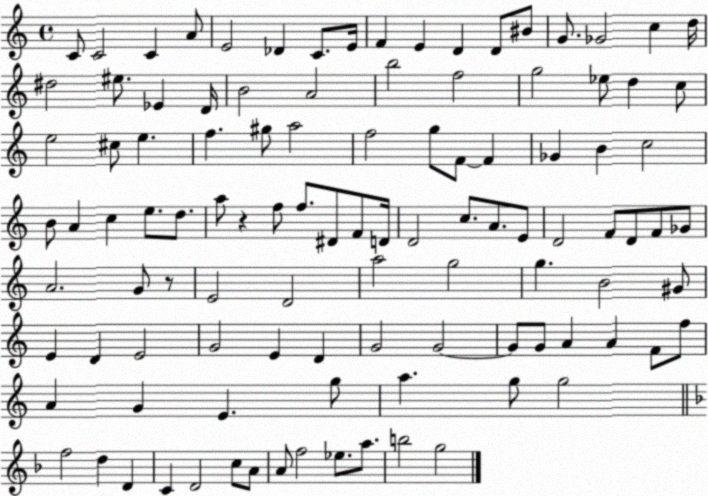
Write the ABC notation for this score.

X:1
T:
M:C
L:1/8
K:C
C C4 C2 A | E4 _D2 C3/2 E/2 | F2 E2 D2 D ^B | G3/2 _G4 c2 d/2 |
^d4 ^e3/2 _E2 =D/2 | B4 A4 | b4 f4 | g4 _e d2 c |
e4 ^c e3 | f3 ^g a4 | f4 g F- F2 | _G2 B2 c4 |
B A2 c2 e3/2 d3/2 | a z2 f f3/2 ^D F =D/2 | D4 c3/2 A3/2 E | D4 F D F _G |
A6 G z | E4 D4 | a4 g4 | g3 B4 ^G |
E2 D2 E4 | G4 E2 D2 | G4 G4- | G G A2 A2 F f |
A2 G2 E3 g | a3 g g4 ||
K:Dm
f4 d2 D2 | C2 D4 c A | A f4 _e3/2 a3/2 | =b4 g4 |]